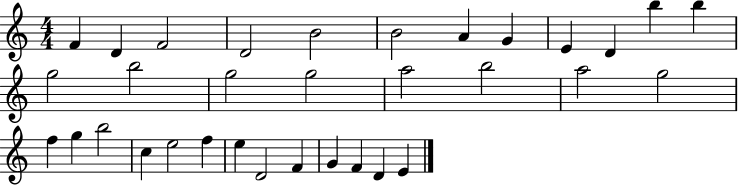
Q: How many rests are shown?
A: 0